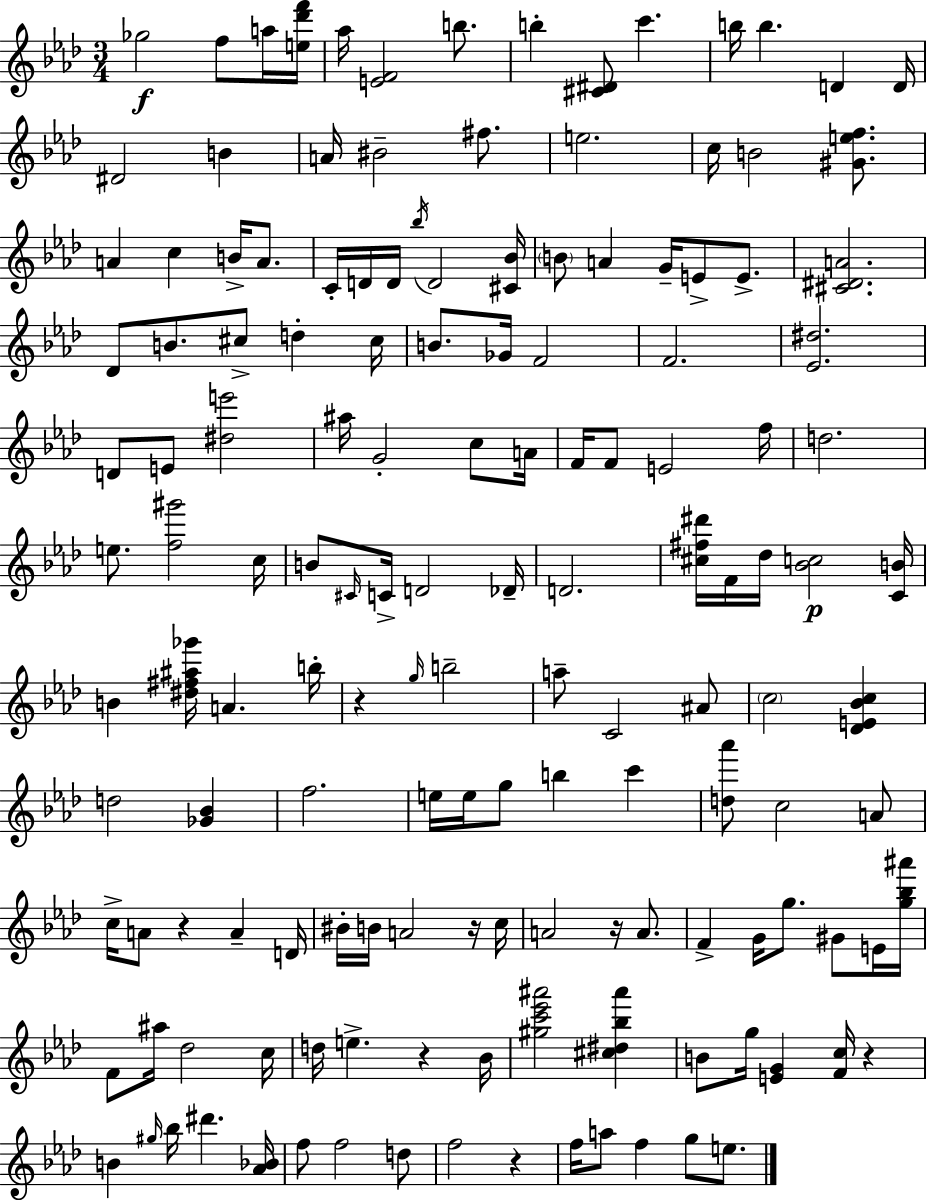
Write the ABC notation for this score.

X:1
T:
M:3/4
L:1/8
K:Fm
!f!_g4 f =a/2 [=ed'f']/2 | a/2 [=EF]4 =b3/2 | .=b2 [^C^D] =c'3 | =b/2 =b3 =D2 =D/2 |
^D4 =B2 | =A/2 !tenuto!^B4 ^f3/2 | =e6 | c/2 =B4 [^G=ef]3/2 |
=A2 c2 !accent!=B/2 =A3/2 | .C/2 =D/2 =D/2 {/b/2} =D4 [^CB]/2 | =B =A2 !tenuto!G/2 !accent!=E !accent!=E3/2 | [^C^D=A]6 |
D =B3/2 !accent!^c .=d2 ^c/2 | =B3/2 _G/2 F4 | F6 | [E^d]6 |
=D =E [^d=e']4 | ^a/2 .G4 c =A/2 | F/2 F =E4 f/2 | =d6 |
=e3/2 [f^g']4 c/2 | =B {^C/2} !accent!=C/2 =D4 !tenuto!_D/2 | =D6 | [^c^f^d']/2 =F/2 _d/2 !p![B=c]4 [=C=B]/2 |
=B2 [^d^f^a_g']/2 =A3 .=b/2 | z2 {g/2} !tenuto!=b4 | !tenuto!=a C4 ^A | c4 [D=EBc]2 |
=d4 [_GB]2 | f6 | =e/2 =e/2 g =b2 c'2 | [=da'] c4 =A |
!accent!c/2 =A z2 !tenuto!=A2 =D/2 | .^B/2 =B/2 =A4 z/2 c/2 | =A4 z/2 =A3/2 | !accent!F2 G/2 g3/2 ^G =E/2 [=gb^a']/2 |
F ^a/2 d4 c/2 | =d/2 !accent!=e3 z2 B/2 | [^gc'e'^a']4 [^c^db^a']2 | =B g/2 [=EG]2 [Fc]/2 z2 |
=B2 {^g/2} _b/2 ^d'3 [A_B]/2 | f f4 =d | f4 z2 | f/2 =a f2 g =e3/2 |]